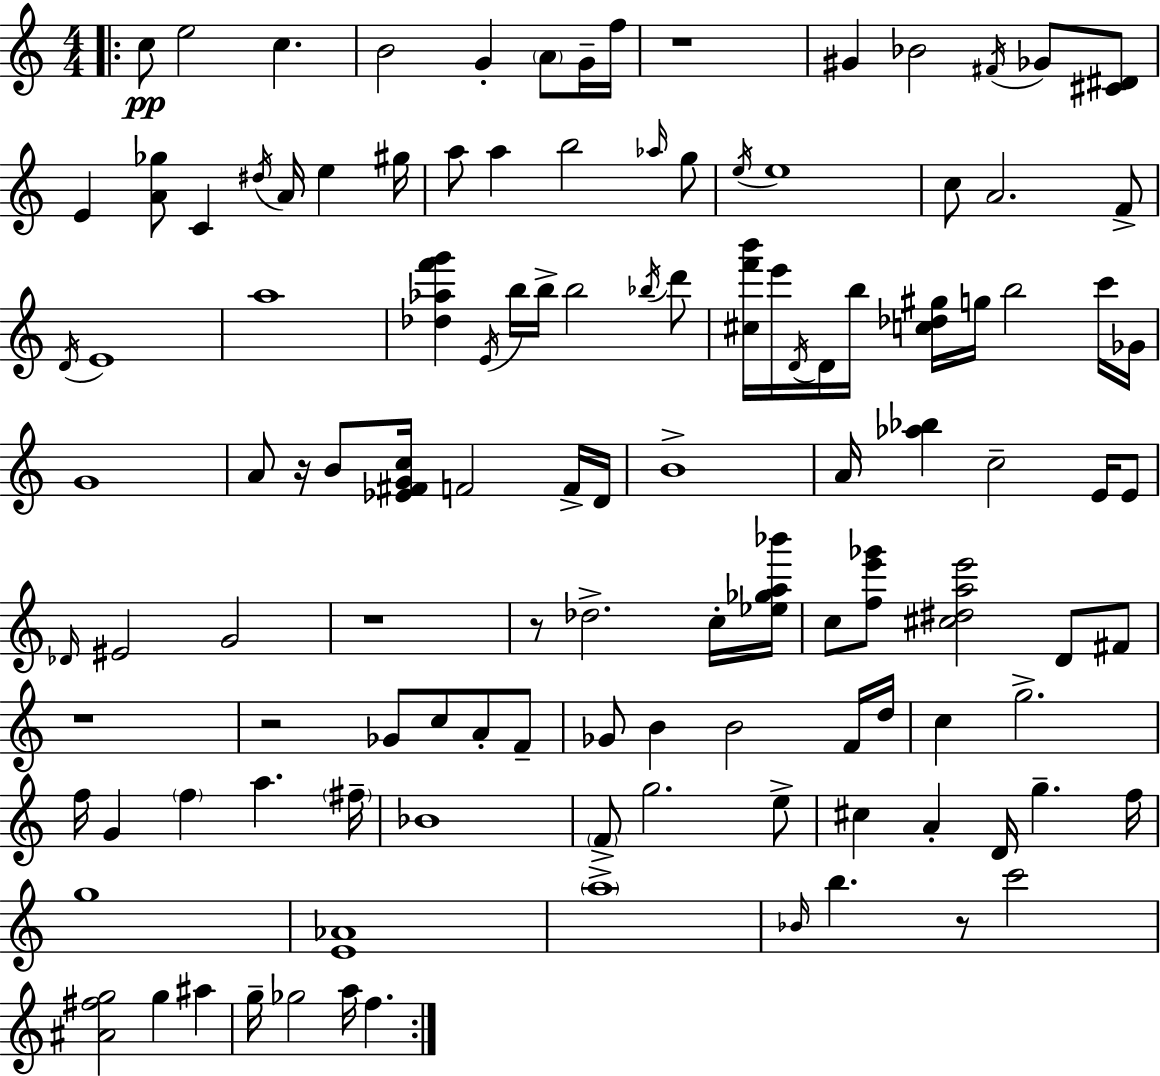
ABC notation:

X:1
T:
M:4/4
L:1/8
K:Am
|: !pp!c e4 c3 | B4 .G2 A !tenuto!G/2 f/2 | z8 | ^G2 _B4 {/^F/2} _G [^C^D] |
E2 [A_g] C2 {/^d/2} A/2 e2 ^g/2 | a a2 b4 {_a/2} g | {/e/2} e8 | c A6 !accent!F |
{/D/2} E8 | a8 | [_d_af'g']2 {/E/2} b/2 !accent!b/2 b4 {/_b/2} =d' | [^cf'b']/2 e'/2 {/D/2} D/2 b/2 [=c_d^g]/2 =g/2 b4 =c'/2 _G/2 |
G8 | A z/2 B [_E^FGc]/2 =F4 !accent!=F/2 D/2 | !accent!B8 | A/2 [_a_b]2 !tenuto!c4 E/2 E |
{_D/2} ^E4 G4 | z8 | z !accent!_d6 .c/2 [_e_ga_b']/2 | c [fe'_g'] [^c^dae']4 =D ^F |
z8 | z4 _G c .A !tenuto!F | _G B2 B4 F/2 d/2 | c2 !accent!g6 |
f/2 G2 f2 a3 !tenuto!^f/2 | _B8 | !accent!F g6 !accent!e | ^c2 .A2 D/2 !tenuto!g3 f/2 |
g8 | [E_A]8 | !accent!a8 | {_B/2} =b3 z c'4 |
[^A^fg]4 g2 ^a2 | !tenuto!g/2 _g4 a/2 f3 :|